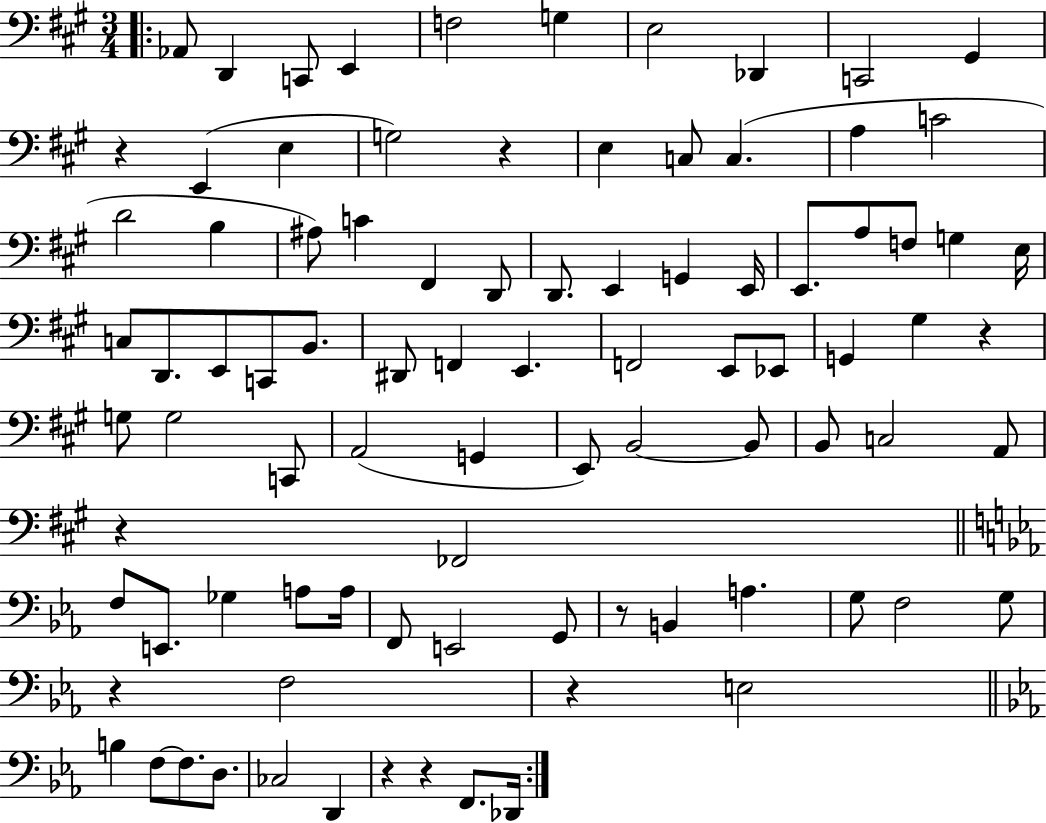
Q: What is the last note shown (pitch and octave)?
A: Db2